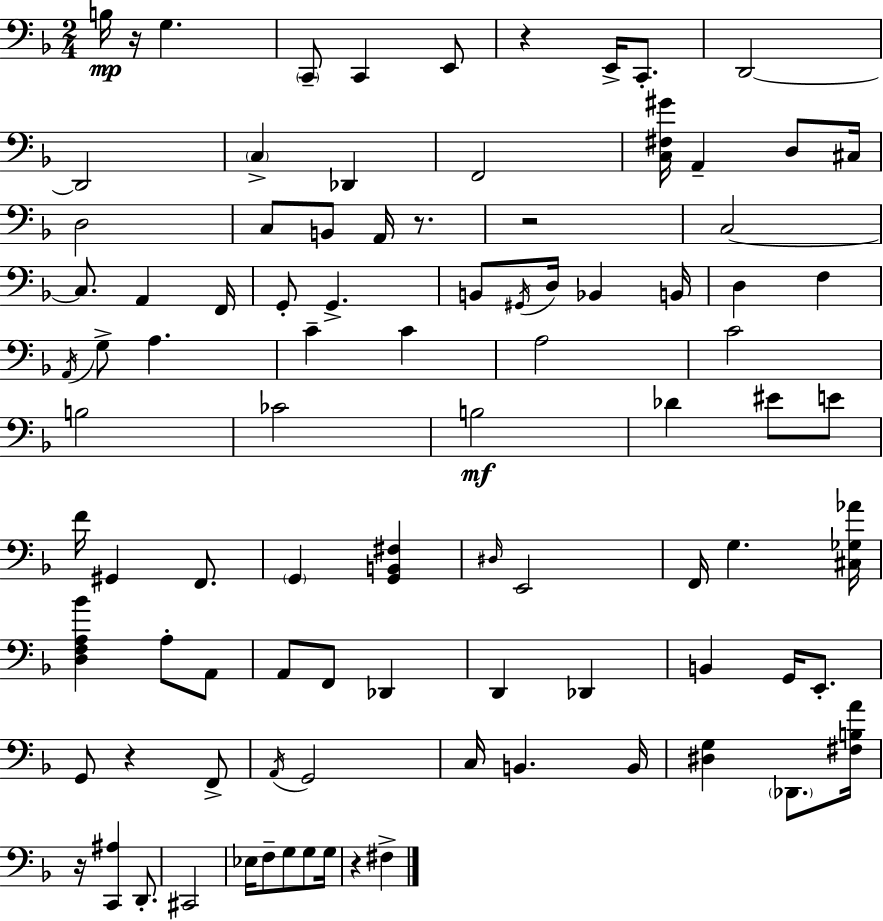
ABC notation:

X:1
T:
M:2/4
L:1/8
K:Dm clef=bass
!mp!=B,/2 z/2 G,3 | !tenuto!C,, C,,2 E,, | z2 !accent!E,,/2 .C,,3/2 | D,,4- |
D,,4 | !accent!C,2 _D,,2 | F,,4 | [C,^F,^G]/2 !tenuto!A,,2 D, ^C,/2 |
D,4 | C, =B,, A,,/2 z3/2 | z4 | C,4- |
C,3/2 A,,2 F,,/2 | .G,, !accent!G,,3 | =B,, {/^G,,/2} D,/2 _B,,2 =B,,/2 | D,2 F,2 |
{/A,,/2} !accent!G, A,3 | !tenuto!C2 C2 | A,4 | C4 |
=B,4 | _C4 | !mf!=B,4 | _D2 ^E =E |
F/2 ^G,,2 F,,3/2 | G,,2 [G,,=B,,^F,]2 | {^D,/2} E,,4 | F,,/2 G,3 [^C,_G,_A]/2 |
[D,F,A,B]2 .A, A,, | A,, F,, _D,,2 | D,,2 _D,,2 | =B,,2 G,,/2 .E,,3/2 |
G,, z2 !accent!F,, | {/A,,/2} G,,4 | C,/2 =B,,3 =B,,/2 | [^D,G,]2 _D,,3/2 [^F,=B,A]/2 |
z/2 [C,,^A,]2 .D,,3/2 | ^C,,4 | _E,/2 !tenuto!F, G, G, G,/2 | z2 !accent!^F,2 |]